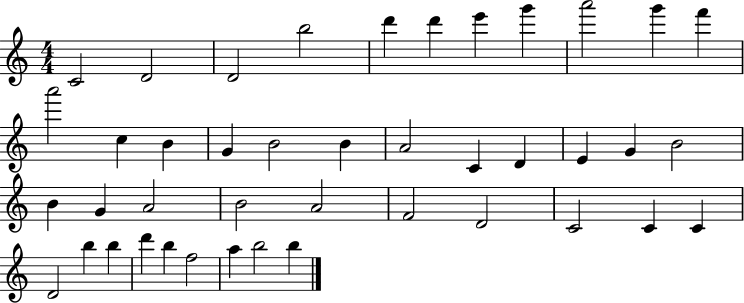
X:1
T:
M:4/4
L:1/8
K:C
C4 D4 | D4 b4 | d'2 d'2 e'2 g'2 | a'4 g'2 f'2 |
a'4 c2 B2 | G2 B4 B2 | A4 C2 D2 | E2 G2 B4 |
B2 G2 A4 | B4 A4 | F4 D4 | C4 C2 C2 |
D4 b2 b2 | d'2 b2 f4 | a2 b4 b2 |]